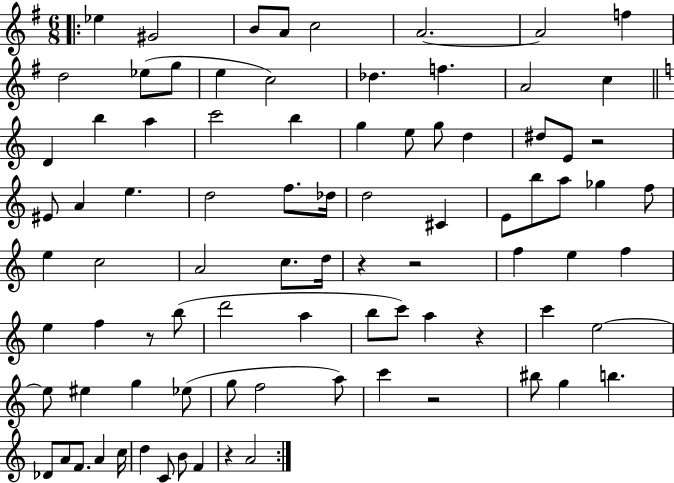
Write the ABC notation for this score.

X:1
T:
M:6/8
L:1/8
K:G
|: _e2 ^G4 | B A c4 | A6- | A4 =f2 |
d4 (_e g | e2 c4) | _d3 =f3 | A4 c2 ||
K:C
D2 b2 a2 | c'4 b2 | g2 e g d2 | ^d E z4 |
^E A2 =e3 | d4 f3/2 _d/2 | d4 ^C2 | E b a _g2 f |
e2 c4 | A4 c3/2 d/2 | z2 z4 | f2 e2 f2 |
e2 f2 z (b | d'4 a2 | b c') a2 z2 | c'2 e4- |
e ^e2 g2 (_e | g f4 a) | c'2 z4 | ^b g2 =b3 |
_D A F3/2 A2 c/2 | d2 C B F2 | z2 A4 :|